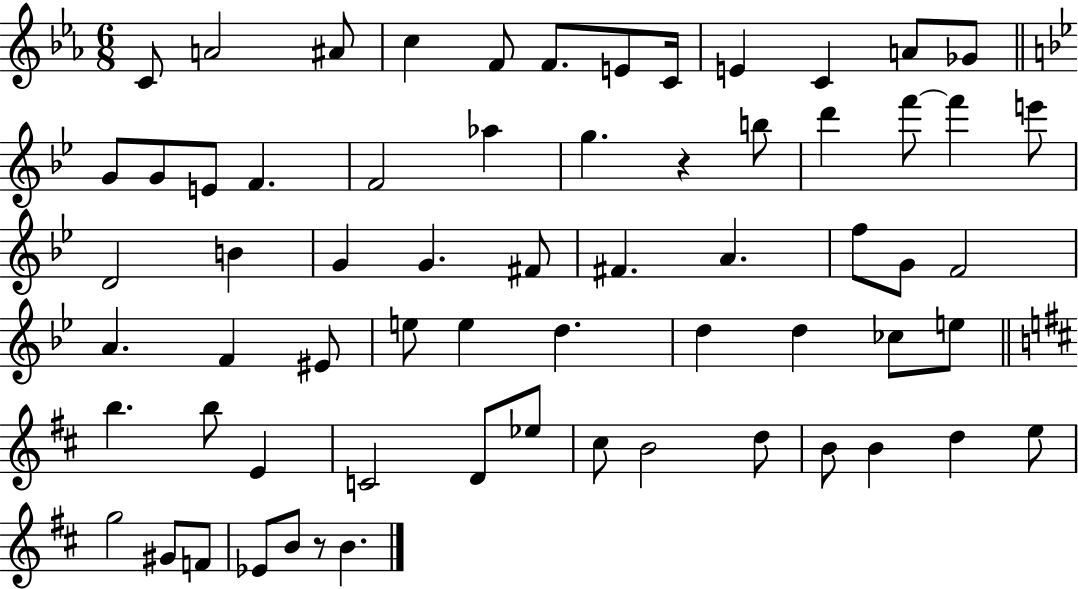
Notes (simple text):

C4/e A4/h A#4/e C5/q F4/e F4/e. E4/e C4/s E4/q C4/q A4/e Gb4/e G4/e G4/e E4/e F4/q. F4/h Ab5/q G5/q. R/q B5/e D6/q F6/e F6/q E6/e D4/h B4/q G4/q G4/q. F#4/e F#4/q. A4/q. F5/e G4/e F4/h A4/q. F4/q E#4/e E5/e E5/q D5/q. D5/q D5/q Cb5/e E5/e B5/q. B5/e E4/q C4/h D4/e Eb5/e C#5/e B4/h D5/e B4/e B4/q D5/q E5/e G5/h G#4/e F4/e Eb4/e B4/e R/e B4/q.